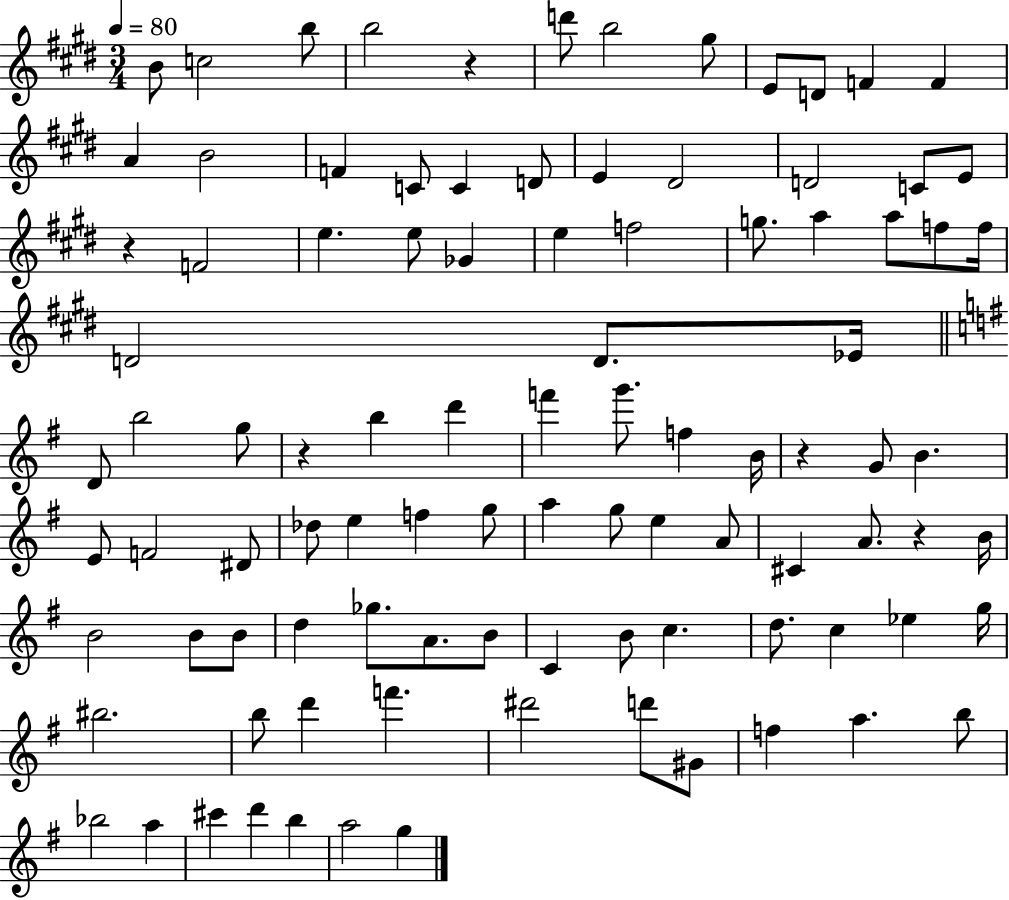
X:1
T:
M:3/4
L:1/8
Q:1/4=80
K:E
B =c4 b | b4 z2 | =d' b4 g | E =D =F2 =F2 |
A2 B4 | =F2 =C =C2 =D | E2 D4 | =D4 =C E |
z2 =F4 | e3 e _G2 | e2 =f4 | =g3/2 a2 a =f =f/2 |
=D4 =D3/2 _E/2 ||
K:G
D b4 g | z2 b2 d'2 | =f'2 g'3/2 =f2 B/2 | z2 G B3 |
E =F4 ^D | _d e2 =f2 g | a2 g e2 A | ^C2 A3/2 z2 B/2 |
B4 B B | d2 _g3/2 A3/2 B | C2 B c3 | d3/2 c2 _e2 g/2 |
^b6 | b d'2 =f'3 | ^d'4 =d' ^G | =f2 a3 b |
_b4 a2 | ^c'2 d'2 b2 | a4 g2 |]